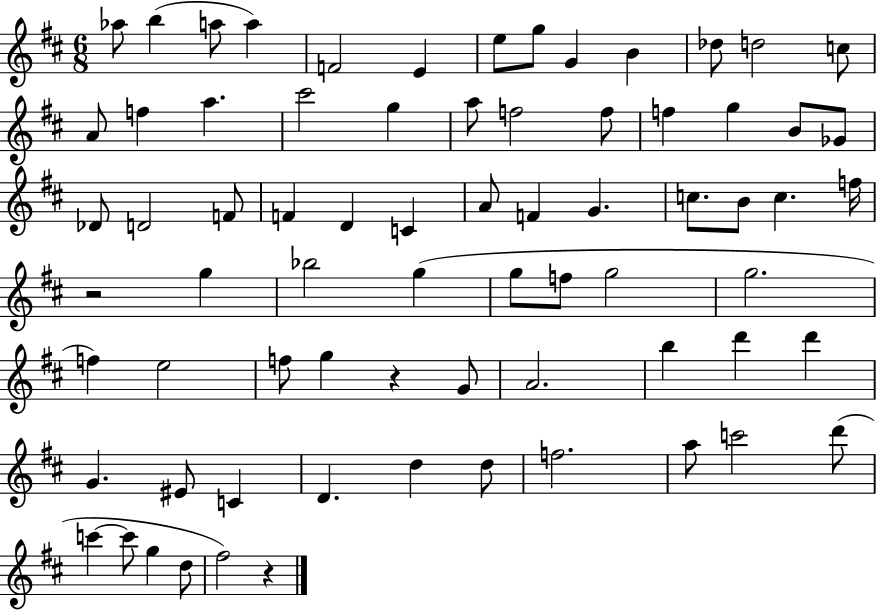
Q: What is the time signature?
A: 6/8